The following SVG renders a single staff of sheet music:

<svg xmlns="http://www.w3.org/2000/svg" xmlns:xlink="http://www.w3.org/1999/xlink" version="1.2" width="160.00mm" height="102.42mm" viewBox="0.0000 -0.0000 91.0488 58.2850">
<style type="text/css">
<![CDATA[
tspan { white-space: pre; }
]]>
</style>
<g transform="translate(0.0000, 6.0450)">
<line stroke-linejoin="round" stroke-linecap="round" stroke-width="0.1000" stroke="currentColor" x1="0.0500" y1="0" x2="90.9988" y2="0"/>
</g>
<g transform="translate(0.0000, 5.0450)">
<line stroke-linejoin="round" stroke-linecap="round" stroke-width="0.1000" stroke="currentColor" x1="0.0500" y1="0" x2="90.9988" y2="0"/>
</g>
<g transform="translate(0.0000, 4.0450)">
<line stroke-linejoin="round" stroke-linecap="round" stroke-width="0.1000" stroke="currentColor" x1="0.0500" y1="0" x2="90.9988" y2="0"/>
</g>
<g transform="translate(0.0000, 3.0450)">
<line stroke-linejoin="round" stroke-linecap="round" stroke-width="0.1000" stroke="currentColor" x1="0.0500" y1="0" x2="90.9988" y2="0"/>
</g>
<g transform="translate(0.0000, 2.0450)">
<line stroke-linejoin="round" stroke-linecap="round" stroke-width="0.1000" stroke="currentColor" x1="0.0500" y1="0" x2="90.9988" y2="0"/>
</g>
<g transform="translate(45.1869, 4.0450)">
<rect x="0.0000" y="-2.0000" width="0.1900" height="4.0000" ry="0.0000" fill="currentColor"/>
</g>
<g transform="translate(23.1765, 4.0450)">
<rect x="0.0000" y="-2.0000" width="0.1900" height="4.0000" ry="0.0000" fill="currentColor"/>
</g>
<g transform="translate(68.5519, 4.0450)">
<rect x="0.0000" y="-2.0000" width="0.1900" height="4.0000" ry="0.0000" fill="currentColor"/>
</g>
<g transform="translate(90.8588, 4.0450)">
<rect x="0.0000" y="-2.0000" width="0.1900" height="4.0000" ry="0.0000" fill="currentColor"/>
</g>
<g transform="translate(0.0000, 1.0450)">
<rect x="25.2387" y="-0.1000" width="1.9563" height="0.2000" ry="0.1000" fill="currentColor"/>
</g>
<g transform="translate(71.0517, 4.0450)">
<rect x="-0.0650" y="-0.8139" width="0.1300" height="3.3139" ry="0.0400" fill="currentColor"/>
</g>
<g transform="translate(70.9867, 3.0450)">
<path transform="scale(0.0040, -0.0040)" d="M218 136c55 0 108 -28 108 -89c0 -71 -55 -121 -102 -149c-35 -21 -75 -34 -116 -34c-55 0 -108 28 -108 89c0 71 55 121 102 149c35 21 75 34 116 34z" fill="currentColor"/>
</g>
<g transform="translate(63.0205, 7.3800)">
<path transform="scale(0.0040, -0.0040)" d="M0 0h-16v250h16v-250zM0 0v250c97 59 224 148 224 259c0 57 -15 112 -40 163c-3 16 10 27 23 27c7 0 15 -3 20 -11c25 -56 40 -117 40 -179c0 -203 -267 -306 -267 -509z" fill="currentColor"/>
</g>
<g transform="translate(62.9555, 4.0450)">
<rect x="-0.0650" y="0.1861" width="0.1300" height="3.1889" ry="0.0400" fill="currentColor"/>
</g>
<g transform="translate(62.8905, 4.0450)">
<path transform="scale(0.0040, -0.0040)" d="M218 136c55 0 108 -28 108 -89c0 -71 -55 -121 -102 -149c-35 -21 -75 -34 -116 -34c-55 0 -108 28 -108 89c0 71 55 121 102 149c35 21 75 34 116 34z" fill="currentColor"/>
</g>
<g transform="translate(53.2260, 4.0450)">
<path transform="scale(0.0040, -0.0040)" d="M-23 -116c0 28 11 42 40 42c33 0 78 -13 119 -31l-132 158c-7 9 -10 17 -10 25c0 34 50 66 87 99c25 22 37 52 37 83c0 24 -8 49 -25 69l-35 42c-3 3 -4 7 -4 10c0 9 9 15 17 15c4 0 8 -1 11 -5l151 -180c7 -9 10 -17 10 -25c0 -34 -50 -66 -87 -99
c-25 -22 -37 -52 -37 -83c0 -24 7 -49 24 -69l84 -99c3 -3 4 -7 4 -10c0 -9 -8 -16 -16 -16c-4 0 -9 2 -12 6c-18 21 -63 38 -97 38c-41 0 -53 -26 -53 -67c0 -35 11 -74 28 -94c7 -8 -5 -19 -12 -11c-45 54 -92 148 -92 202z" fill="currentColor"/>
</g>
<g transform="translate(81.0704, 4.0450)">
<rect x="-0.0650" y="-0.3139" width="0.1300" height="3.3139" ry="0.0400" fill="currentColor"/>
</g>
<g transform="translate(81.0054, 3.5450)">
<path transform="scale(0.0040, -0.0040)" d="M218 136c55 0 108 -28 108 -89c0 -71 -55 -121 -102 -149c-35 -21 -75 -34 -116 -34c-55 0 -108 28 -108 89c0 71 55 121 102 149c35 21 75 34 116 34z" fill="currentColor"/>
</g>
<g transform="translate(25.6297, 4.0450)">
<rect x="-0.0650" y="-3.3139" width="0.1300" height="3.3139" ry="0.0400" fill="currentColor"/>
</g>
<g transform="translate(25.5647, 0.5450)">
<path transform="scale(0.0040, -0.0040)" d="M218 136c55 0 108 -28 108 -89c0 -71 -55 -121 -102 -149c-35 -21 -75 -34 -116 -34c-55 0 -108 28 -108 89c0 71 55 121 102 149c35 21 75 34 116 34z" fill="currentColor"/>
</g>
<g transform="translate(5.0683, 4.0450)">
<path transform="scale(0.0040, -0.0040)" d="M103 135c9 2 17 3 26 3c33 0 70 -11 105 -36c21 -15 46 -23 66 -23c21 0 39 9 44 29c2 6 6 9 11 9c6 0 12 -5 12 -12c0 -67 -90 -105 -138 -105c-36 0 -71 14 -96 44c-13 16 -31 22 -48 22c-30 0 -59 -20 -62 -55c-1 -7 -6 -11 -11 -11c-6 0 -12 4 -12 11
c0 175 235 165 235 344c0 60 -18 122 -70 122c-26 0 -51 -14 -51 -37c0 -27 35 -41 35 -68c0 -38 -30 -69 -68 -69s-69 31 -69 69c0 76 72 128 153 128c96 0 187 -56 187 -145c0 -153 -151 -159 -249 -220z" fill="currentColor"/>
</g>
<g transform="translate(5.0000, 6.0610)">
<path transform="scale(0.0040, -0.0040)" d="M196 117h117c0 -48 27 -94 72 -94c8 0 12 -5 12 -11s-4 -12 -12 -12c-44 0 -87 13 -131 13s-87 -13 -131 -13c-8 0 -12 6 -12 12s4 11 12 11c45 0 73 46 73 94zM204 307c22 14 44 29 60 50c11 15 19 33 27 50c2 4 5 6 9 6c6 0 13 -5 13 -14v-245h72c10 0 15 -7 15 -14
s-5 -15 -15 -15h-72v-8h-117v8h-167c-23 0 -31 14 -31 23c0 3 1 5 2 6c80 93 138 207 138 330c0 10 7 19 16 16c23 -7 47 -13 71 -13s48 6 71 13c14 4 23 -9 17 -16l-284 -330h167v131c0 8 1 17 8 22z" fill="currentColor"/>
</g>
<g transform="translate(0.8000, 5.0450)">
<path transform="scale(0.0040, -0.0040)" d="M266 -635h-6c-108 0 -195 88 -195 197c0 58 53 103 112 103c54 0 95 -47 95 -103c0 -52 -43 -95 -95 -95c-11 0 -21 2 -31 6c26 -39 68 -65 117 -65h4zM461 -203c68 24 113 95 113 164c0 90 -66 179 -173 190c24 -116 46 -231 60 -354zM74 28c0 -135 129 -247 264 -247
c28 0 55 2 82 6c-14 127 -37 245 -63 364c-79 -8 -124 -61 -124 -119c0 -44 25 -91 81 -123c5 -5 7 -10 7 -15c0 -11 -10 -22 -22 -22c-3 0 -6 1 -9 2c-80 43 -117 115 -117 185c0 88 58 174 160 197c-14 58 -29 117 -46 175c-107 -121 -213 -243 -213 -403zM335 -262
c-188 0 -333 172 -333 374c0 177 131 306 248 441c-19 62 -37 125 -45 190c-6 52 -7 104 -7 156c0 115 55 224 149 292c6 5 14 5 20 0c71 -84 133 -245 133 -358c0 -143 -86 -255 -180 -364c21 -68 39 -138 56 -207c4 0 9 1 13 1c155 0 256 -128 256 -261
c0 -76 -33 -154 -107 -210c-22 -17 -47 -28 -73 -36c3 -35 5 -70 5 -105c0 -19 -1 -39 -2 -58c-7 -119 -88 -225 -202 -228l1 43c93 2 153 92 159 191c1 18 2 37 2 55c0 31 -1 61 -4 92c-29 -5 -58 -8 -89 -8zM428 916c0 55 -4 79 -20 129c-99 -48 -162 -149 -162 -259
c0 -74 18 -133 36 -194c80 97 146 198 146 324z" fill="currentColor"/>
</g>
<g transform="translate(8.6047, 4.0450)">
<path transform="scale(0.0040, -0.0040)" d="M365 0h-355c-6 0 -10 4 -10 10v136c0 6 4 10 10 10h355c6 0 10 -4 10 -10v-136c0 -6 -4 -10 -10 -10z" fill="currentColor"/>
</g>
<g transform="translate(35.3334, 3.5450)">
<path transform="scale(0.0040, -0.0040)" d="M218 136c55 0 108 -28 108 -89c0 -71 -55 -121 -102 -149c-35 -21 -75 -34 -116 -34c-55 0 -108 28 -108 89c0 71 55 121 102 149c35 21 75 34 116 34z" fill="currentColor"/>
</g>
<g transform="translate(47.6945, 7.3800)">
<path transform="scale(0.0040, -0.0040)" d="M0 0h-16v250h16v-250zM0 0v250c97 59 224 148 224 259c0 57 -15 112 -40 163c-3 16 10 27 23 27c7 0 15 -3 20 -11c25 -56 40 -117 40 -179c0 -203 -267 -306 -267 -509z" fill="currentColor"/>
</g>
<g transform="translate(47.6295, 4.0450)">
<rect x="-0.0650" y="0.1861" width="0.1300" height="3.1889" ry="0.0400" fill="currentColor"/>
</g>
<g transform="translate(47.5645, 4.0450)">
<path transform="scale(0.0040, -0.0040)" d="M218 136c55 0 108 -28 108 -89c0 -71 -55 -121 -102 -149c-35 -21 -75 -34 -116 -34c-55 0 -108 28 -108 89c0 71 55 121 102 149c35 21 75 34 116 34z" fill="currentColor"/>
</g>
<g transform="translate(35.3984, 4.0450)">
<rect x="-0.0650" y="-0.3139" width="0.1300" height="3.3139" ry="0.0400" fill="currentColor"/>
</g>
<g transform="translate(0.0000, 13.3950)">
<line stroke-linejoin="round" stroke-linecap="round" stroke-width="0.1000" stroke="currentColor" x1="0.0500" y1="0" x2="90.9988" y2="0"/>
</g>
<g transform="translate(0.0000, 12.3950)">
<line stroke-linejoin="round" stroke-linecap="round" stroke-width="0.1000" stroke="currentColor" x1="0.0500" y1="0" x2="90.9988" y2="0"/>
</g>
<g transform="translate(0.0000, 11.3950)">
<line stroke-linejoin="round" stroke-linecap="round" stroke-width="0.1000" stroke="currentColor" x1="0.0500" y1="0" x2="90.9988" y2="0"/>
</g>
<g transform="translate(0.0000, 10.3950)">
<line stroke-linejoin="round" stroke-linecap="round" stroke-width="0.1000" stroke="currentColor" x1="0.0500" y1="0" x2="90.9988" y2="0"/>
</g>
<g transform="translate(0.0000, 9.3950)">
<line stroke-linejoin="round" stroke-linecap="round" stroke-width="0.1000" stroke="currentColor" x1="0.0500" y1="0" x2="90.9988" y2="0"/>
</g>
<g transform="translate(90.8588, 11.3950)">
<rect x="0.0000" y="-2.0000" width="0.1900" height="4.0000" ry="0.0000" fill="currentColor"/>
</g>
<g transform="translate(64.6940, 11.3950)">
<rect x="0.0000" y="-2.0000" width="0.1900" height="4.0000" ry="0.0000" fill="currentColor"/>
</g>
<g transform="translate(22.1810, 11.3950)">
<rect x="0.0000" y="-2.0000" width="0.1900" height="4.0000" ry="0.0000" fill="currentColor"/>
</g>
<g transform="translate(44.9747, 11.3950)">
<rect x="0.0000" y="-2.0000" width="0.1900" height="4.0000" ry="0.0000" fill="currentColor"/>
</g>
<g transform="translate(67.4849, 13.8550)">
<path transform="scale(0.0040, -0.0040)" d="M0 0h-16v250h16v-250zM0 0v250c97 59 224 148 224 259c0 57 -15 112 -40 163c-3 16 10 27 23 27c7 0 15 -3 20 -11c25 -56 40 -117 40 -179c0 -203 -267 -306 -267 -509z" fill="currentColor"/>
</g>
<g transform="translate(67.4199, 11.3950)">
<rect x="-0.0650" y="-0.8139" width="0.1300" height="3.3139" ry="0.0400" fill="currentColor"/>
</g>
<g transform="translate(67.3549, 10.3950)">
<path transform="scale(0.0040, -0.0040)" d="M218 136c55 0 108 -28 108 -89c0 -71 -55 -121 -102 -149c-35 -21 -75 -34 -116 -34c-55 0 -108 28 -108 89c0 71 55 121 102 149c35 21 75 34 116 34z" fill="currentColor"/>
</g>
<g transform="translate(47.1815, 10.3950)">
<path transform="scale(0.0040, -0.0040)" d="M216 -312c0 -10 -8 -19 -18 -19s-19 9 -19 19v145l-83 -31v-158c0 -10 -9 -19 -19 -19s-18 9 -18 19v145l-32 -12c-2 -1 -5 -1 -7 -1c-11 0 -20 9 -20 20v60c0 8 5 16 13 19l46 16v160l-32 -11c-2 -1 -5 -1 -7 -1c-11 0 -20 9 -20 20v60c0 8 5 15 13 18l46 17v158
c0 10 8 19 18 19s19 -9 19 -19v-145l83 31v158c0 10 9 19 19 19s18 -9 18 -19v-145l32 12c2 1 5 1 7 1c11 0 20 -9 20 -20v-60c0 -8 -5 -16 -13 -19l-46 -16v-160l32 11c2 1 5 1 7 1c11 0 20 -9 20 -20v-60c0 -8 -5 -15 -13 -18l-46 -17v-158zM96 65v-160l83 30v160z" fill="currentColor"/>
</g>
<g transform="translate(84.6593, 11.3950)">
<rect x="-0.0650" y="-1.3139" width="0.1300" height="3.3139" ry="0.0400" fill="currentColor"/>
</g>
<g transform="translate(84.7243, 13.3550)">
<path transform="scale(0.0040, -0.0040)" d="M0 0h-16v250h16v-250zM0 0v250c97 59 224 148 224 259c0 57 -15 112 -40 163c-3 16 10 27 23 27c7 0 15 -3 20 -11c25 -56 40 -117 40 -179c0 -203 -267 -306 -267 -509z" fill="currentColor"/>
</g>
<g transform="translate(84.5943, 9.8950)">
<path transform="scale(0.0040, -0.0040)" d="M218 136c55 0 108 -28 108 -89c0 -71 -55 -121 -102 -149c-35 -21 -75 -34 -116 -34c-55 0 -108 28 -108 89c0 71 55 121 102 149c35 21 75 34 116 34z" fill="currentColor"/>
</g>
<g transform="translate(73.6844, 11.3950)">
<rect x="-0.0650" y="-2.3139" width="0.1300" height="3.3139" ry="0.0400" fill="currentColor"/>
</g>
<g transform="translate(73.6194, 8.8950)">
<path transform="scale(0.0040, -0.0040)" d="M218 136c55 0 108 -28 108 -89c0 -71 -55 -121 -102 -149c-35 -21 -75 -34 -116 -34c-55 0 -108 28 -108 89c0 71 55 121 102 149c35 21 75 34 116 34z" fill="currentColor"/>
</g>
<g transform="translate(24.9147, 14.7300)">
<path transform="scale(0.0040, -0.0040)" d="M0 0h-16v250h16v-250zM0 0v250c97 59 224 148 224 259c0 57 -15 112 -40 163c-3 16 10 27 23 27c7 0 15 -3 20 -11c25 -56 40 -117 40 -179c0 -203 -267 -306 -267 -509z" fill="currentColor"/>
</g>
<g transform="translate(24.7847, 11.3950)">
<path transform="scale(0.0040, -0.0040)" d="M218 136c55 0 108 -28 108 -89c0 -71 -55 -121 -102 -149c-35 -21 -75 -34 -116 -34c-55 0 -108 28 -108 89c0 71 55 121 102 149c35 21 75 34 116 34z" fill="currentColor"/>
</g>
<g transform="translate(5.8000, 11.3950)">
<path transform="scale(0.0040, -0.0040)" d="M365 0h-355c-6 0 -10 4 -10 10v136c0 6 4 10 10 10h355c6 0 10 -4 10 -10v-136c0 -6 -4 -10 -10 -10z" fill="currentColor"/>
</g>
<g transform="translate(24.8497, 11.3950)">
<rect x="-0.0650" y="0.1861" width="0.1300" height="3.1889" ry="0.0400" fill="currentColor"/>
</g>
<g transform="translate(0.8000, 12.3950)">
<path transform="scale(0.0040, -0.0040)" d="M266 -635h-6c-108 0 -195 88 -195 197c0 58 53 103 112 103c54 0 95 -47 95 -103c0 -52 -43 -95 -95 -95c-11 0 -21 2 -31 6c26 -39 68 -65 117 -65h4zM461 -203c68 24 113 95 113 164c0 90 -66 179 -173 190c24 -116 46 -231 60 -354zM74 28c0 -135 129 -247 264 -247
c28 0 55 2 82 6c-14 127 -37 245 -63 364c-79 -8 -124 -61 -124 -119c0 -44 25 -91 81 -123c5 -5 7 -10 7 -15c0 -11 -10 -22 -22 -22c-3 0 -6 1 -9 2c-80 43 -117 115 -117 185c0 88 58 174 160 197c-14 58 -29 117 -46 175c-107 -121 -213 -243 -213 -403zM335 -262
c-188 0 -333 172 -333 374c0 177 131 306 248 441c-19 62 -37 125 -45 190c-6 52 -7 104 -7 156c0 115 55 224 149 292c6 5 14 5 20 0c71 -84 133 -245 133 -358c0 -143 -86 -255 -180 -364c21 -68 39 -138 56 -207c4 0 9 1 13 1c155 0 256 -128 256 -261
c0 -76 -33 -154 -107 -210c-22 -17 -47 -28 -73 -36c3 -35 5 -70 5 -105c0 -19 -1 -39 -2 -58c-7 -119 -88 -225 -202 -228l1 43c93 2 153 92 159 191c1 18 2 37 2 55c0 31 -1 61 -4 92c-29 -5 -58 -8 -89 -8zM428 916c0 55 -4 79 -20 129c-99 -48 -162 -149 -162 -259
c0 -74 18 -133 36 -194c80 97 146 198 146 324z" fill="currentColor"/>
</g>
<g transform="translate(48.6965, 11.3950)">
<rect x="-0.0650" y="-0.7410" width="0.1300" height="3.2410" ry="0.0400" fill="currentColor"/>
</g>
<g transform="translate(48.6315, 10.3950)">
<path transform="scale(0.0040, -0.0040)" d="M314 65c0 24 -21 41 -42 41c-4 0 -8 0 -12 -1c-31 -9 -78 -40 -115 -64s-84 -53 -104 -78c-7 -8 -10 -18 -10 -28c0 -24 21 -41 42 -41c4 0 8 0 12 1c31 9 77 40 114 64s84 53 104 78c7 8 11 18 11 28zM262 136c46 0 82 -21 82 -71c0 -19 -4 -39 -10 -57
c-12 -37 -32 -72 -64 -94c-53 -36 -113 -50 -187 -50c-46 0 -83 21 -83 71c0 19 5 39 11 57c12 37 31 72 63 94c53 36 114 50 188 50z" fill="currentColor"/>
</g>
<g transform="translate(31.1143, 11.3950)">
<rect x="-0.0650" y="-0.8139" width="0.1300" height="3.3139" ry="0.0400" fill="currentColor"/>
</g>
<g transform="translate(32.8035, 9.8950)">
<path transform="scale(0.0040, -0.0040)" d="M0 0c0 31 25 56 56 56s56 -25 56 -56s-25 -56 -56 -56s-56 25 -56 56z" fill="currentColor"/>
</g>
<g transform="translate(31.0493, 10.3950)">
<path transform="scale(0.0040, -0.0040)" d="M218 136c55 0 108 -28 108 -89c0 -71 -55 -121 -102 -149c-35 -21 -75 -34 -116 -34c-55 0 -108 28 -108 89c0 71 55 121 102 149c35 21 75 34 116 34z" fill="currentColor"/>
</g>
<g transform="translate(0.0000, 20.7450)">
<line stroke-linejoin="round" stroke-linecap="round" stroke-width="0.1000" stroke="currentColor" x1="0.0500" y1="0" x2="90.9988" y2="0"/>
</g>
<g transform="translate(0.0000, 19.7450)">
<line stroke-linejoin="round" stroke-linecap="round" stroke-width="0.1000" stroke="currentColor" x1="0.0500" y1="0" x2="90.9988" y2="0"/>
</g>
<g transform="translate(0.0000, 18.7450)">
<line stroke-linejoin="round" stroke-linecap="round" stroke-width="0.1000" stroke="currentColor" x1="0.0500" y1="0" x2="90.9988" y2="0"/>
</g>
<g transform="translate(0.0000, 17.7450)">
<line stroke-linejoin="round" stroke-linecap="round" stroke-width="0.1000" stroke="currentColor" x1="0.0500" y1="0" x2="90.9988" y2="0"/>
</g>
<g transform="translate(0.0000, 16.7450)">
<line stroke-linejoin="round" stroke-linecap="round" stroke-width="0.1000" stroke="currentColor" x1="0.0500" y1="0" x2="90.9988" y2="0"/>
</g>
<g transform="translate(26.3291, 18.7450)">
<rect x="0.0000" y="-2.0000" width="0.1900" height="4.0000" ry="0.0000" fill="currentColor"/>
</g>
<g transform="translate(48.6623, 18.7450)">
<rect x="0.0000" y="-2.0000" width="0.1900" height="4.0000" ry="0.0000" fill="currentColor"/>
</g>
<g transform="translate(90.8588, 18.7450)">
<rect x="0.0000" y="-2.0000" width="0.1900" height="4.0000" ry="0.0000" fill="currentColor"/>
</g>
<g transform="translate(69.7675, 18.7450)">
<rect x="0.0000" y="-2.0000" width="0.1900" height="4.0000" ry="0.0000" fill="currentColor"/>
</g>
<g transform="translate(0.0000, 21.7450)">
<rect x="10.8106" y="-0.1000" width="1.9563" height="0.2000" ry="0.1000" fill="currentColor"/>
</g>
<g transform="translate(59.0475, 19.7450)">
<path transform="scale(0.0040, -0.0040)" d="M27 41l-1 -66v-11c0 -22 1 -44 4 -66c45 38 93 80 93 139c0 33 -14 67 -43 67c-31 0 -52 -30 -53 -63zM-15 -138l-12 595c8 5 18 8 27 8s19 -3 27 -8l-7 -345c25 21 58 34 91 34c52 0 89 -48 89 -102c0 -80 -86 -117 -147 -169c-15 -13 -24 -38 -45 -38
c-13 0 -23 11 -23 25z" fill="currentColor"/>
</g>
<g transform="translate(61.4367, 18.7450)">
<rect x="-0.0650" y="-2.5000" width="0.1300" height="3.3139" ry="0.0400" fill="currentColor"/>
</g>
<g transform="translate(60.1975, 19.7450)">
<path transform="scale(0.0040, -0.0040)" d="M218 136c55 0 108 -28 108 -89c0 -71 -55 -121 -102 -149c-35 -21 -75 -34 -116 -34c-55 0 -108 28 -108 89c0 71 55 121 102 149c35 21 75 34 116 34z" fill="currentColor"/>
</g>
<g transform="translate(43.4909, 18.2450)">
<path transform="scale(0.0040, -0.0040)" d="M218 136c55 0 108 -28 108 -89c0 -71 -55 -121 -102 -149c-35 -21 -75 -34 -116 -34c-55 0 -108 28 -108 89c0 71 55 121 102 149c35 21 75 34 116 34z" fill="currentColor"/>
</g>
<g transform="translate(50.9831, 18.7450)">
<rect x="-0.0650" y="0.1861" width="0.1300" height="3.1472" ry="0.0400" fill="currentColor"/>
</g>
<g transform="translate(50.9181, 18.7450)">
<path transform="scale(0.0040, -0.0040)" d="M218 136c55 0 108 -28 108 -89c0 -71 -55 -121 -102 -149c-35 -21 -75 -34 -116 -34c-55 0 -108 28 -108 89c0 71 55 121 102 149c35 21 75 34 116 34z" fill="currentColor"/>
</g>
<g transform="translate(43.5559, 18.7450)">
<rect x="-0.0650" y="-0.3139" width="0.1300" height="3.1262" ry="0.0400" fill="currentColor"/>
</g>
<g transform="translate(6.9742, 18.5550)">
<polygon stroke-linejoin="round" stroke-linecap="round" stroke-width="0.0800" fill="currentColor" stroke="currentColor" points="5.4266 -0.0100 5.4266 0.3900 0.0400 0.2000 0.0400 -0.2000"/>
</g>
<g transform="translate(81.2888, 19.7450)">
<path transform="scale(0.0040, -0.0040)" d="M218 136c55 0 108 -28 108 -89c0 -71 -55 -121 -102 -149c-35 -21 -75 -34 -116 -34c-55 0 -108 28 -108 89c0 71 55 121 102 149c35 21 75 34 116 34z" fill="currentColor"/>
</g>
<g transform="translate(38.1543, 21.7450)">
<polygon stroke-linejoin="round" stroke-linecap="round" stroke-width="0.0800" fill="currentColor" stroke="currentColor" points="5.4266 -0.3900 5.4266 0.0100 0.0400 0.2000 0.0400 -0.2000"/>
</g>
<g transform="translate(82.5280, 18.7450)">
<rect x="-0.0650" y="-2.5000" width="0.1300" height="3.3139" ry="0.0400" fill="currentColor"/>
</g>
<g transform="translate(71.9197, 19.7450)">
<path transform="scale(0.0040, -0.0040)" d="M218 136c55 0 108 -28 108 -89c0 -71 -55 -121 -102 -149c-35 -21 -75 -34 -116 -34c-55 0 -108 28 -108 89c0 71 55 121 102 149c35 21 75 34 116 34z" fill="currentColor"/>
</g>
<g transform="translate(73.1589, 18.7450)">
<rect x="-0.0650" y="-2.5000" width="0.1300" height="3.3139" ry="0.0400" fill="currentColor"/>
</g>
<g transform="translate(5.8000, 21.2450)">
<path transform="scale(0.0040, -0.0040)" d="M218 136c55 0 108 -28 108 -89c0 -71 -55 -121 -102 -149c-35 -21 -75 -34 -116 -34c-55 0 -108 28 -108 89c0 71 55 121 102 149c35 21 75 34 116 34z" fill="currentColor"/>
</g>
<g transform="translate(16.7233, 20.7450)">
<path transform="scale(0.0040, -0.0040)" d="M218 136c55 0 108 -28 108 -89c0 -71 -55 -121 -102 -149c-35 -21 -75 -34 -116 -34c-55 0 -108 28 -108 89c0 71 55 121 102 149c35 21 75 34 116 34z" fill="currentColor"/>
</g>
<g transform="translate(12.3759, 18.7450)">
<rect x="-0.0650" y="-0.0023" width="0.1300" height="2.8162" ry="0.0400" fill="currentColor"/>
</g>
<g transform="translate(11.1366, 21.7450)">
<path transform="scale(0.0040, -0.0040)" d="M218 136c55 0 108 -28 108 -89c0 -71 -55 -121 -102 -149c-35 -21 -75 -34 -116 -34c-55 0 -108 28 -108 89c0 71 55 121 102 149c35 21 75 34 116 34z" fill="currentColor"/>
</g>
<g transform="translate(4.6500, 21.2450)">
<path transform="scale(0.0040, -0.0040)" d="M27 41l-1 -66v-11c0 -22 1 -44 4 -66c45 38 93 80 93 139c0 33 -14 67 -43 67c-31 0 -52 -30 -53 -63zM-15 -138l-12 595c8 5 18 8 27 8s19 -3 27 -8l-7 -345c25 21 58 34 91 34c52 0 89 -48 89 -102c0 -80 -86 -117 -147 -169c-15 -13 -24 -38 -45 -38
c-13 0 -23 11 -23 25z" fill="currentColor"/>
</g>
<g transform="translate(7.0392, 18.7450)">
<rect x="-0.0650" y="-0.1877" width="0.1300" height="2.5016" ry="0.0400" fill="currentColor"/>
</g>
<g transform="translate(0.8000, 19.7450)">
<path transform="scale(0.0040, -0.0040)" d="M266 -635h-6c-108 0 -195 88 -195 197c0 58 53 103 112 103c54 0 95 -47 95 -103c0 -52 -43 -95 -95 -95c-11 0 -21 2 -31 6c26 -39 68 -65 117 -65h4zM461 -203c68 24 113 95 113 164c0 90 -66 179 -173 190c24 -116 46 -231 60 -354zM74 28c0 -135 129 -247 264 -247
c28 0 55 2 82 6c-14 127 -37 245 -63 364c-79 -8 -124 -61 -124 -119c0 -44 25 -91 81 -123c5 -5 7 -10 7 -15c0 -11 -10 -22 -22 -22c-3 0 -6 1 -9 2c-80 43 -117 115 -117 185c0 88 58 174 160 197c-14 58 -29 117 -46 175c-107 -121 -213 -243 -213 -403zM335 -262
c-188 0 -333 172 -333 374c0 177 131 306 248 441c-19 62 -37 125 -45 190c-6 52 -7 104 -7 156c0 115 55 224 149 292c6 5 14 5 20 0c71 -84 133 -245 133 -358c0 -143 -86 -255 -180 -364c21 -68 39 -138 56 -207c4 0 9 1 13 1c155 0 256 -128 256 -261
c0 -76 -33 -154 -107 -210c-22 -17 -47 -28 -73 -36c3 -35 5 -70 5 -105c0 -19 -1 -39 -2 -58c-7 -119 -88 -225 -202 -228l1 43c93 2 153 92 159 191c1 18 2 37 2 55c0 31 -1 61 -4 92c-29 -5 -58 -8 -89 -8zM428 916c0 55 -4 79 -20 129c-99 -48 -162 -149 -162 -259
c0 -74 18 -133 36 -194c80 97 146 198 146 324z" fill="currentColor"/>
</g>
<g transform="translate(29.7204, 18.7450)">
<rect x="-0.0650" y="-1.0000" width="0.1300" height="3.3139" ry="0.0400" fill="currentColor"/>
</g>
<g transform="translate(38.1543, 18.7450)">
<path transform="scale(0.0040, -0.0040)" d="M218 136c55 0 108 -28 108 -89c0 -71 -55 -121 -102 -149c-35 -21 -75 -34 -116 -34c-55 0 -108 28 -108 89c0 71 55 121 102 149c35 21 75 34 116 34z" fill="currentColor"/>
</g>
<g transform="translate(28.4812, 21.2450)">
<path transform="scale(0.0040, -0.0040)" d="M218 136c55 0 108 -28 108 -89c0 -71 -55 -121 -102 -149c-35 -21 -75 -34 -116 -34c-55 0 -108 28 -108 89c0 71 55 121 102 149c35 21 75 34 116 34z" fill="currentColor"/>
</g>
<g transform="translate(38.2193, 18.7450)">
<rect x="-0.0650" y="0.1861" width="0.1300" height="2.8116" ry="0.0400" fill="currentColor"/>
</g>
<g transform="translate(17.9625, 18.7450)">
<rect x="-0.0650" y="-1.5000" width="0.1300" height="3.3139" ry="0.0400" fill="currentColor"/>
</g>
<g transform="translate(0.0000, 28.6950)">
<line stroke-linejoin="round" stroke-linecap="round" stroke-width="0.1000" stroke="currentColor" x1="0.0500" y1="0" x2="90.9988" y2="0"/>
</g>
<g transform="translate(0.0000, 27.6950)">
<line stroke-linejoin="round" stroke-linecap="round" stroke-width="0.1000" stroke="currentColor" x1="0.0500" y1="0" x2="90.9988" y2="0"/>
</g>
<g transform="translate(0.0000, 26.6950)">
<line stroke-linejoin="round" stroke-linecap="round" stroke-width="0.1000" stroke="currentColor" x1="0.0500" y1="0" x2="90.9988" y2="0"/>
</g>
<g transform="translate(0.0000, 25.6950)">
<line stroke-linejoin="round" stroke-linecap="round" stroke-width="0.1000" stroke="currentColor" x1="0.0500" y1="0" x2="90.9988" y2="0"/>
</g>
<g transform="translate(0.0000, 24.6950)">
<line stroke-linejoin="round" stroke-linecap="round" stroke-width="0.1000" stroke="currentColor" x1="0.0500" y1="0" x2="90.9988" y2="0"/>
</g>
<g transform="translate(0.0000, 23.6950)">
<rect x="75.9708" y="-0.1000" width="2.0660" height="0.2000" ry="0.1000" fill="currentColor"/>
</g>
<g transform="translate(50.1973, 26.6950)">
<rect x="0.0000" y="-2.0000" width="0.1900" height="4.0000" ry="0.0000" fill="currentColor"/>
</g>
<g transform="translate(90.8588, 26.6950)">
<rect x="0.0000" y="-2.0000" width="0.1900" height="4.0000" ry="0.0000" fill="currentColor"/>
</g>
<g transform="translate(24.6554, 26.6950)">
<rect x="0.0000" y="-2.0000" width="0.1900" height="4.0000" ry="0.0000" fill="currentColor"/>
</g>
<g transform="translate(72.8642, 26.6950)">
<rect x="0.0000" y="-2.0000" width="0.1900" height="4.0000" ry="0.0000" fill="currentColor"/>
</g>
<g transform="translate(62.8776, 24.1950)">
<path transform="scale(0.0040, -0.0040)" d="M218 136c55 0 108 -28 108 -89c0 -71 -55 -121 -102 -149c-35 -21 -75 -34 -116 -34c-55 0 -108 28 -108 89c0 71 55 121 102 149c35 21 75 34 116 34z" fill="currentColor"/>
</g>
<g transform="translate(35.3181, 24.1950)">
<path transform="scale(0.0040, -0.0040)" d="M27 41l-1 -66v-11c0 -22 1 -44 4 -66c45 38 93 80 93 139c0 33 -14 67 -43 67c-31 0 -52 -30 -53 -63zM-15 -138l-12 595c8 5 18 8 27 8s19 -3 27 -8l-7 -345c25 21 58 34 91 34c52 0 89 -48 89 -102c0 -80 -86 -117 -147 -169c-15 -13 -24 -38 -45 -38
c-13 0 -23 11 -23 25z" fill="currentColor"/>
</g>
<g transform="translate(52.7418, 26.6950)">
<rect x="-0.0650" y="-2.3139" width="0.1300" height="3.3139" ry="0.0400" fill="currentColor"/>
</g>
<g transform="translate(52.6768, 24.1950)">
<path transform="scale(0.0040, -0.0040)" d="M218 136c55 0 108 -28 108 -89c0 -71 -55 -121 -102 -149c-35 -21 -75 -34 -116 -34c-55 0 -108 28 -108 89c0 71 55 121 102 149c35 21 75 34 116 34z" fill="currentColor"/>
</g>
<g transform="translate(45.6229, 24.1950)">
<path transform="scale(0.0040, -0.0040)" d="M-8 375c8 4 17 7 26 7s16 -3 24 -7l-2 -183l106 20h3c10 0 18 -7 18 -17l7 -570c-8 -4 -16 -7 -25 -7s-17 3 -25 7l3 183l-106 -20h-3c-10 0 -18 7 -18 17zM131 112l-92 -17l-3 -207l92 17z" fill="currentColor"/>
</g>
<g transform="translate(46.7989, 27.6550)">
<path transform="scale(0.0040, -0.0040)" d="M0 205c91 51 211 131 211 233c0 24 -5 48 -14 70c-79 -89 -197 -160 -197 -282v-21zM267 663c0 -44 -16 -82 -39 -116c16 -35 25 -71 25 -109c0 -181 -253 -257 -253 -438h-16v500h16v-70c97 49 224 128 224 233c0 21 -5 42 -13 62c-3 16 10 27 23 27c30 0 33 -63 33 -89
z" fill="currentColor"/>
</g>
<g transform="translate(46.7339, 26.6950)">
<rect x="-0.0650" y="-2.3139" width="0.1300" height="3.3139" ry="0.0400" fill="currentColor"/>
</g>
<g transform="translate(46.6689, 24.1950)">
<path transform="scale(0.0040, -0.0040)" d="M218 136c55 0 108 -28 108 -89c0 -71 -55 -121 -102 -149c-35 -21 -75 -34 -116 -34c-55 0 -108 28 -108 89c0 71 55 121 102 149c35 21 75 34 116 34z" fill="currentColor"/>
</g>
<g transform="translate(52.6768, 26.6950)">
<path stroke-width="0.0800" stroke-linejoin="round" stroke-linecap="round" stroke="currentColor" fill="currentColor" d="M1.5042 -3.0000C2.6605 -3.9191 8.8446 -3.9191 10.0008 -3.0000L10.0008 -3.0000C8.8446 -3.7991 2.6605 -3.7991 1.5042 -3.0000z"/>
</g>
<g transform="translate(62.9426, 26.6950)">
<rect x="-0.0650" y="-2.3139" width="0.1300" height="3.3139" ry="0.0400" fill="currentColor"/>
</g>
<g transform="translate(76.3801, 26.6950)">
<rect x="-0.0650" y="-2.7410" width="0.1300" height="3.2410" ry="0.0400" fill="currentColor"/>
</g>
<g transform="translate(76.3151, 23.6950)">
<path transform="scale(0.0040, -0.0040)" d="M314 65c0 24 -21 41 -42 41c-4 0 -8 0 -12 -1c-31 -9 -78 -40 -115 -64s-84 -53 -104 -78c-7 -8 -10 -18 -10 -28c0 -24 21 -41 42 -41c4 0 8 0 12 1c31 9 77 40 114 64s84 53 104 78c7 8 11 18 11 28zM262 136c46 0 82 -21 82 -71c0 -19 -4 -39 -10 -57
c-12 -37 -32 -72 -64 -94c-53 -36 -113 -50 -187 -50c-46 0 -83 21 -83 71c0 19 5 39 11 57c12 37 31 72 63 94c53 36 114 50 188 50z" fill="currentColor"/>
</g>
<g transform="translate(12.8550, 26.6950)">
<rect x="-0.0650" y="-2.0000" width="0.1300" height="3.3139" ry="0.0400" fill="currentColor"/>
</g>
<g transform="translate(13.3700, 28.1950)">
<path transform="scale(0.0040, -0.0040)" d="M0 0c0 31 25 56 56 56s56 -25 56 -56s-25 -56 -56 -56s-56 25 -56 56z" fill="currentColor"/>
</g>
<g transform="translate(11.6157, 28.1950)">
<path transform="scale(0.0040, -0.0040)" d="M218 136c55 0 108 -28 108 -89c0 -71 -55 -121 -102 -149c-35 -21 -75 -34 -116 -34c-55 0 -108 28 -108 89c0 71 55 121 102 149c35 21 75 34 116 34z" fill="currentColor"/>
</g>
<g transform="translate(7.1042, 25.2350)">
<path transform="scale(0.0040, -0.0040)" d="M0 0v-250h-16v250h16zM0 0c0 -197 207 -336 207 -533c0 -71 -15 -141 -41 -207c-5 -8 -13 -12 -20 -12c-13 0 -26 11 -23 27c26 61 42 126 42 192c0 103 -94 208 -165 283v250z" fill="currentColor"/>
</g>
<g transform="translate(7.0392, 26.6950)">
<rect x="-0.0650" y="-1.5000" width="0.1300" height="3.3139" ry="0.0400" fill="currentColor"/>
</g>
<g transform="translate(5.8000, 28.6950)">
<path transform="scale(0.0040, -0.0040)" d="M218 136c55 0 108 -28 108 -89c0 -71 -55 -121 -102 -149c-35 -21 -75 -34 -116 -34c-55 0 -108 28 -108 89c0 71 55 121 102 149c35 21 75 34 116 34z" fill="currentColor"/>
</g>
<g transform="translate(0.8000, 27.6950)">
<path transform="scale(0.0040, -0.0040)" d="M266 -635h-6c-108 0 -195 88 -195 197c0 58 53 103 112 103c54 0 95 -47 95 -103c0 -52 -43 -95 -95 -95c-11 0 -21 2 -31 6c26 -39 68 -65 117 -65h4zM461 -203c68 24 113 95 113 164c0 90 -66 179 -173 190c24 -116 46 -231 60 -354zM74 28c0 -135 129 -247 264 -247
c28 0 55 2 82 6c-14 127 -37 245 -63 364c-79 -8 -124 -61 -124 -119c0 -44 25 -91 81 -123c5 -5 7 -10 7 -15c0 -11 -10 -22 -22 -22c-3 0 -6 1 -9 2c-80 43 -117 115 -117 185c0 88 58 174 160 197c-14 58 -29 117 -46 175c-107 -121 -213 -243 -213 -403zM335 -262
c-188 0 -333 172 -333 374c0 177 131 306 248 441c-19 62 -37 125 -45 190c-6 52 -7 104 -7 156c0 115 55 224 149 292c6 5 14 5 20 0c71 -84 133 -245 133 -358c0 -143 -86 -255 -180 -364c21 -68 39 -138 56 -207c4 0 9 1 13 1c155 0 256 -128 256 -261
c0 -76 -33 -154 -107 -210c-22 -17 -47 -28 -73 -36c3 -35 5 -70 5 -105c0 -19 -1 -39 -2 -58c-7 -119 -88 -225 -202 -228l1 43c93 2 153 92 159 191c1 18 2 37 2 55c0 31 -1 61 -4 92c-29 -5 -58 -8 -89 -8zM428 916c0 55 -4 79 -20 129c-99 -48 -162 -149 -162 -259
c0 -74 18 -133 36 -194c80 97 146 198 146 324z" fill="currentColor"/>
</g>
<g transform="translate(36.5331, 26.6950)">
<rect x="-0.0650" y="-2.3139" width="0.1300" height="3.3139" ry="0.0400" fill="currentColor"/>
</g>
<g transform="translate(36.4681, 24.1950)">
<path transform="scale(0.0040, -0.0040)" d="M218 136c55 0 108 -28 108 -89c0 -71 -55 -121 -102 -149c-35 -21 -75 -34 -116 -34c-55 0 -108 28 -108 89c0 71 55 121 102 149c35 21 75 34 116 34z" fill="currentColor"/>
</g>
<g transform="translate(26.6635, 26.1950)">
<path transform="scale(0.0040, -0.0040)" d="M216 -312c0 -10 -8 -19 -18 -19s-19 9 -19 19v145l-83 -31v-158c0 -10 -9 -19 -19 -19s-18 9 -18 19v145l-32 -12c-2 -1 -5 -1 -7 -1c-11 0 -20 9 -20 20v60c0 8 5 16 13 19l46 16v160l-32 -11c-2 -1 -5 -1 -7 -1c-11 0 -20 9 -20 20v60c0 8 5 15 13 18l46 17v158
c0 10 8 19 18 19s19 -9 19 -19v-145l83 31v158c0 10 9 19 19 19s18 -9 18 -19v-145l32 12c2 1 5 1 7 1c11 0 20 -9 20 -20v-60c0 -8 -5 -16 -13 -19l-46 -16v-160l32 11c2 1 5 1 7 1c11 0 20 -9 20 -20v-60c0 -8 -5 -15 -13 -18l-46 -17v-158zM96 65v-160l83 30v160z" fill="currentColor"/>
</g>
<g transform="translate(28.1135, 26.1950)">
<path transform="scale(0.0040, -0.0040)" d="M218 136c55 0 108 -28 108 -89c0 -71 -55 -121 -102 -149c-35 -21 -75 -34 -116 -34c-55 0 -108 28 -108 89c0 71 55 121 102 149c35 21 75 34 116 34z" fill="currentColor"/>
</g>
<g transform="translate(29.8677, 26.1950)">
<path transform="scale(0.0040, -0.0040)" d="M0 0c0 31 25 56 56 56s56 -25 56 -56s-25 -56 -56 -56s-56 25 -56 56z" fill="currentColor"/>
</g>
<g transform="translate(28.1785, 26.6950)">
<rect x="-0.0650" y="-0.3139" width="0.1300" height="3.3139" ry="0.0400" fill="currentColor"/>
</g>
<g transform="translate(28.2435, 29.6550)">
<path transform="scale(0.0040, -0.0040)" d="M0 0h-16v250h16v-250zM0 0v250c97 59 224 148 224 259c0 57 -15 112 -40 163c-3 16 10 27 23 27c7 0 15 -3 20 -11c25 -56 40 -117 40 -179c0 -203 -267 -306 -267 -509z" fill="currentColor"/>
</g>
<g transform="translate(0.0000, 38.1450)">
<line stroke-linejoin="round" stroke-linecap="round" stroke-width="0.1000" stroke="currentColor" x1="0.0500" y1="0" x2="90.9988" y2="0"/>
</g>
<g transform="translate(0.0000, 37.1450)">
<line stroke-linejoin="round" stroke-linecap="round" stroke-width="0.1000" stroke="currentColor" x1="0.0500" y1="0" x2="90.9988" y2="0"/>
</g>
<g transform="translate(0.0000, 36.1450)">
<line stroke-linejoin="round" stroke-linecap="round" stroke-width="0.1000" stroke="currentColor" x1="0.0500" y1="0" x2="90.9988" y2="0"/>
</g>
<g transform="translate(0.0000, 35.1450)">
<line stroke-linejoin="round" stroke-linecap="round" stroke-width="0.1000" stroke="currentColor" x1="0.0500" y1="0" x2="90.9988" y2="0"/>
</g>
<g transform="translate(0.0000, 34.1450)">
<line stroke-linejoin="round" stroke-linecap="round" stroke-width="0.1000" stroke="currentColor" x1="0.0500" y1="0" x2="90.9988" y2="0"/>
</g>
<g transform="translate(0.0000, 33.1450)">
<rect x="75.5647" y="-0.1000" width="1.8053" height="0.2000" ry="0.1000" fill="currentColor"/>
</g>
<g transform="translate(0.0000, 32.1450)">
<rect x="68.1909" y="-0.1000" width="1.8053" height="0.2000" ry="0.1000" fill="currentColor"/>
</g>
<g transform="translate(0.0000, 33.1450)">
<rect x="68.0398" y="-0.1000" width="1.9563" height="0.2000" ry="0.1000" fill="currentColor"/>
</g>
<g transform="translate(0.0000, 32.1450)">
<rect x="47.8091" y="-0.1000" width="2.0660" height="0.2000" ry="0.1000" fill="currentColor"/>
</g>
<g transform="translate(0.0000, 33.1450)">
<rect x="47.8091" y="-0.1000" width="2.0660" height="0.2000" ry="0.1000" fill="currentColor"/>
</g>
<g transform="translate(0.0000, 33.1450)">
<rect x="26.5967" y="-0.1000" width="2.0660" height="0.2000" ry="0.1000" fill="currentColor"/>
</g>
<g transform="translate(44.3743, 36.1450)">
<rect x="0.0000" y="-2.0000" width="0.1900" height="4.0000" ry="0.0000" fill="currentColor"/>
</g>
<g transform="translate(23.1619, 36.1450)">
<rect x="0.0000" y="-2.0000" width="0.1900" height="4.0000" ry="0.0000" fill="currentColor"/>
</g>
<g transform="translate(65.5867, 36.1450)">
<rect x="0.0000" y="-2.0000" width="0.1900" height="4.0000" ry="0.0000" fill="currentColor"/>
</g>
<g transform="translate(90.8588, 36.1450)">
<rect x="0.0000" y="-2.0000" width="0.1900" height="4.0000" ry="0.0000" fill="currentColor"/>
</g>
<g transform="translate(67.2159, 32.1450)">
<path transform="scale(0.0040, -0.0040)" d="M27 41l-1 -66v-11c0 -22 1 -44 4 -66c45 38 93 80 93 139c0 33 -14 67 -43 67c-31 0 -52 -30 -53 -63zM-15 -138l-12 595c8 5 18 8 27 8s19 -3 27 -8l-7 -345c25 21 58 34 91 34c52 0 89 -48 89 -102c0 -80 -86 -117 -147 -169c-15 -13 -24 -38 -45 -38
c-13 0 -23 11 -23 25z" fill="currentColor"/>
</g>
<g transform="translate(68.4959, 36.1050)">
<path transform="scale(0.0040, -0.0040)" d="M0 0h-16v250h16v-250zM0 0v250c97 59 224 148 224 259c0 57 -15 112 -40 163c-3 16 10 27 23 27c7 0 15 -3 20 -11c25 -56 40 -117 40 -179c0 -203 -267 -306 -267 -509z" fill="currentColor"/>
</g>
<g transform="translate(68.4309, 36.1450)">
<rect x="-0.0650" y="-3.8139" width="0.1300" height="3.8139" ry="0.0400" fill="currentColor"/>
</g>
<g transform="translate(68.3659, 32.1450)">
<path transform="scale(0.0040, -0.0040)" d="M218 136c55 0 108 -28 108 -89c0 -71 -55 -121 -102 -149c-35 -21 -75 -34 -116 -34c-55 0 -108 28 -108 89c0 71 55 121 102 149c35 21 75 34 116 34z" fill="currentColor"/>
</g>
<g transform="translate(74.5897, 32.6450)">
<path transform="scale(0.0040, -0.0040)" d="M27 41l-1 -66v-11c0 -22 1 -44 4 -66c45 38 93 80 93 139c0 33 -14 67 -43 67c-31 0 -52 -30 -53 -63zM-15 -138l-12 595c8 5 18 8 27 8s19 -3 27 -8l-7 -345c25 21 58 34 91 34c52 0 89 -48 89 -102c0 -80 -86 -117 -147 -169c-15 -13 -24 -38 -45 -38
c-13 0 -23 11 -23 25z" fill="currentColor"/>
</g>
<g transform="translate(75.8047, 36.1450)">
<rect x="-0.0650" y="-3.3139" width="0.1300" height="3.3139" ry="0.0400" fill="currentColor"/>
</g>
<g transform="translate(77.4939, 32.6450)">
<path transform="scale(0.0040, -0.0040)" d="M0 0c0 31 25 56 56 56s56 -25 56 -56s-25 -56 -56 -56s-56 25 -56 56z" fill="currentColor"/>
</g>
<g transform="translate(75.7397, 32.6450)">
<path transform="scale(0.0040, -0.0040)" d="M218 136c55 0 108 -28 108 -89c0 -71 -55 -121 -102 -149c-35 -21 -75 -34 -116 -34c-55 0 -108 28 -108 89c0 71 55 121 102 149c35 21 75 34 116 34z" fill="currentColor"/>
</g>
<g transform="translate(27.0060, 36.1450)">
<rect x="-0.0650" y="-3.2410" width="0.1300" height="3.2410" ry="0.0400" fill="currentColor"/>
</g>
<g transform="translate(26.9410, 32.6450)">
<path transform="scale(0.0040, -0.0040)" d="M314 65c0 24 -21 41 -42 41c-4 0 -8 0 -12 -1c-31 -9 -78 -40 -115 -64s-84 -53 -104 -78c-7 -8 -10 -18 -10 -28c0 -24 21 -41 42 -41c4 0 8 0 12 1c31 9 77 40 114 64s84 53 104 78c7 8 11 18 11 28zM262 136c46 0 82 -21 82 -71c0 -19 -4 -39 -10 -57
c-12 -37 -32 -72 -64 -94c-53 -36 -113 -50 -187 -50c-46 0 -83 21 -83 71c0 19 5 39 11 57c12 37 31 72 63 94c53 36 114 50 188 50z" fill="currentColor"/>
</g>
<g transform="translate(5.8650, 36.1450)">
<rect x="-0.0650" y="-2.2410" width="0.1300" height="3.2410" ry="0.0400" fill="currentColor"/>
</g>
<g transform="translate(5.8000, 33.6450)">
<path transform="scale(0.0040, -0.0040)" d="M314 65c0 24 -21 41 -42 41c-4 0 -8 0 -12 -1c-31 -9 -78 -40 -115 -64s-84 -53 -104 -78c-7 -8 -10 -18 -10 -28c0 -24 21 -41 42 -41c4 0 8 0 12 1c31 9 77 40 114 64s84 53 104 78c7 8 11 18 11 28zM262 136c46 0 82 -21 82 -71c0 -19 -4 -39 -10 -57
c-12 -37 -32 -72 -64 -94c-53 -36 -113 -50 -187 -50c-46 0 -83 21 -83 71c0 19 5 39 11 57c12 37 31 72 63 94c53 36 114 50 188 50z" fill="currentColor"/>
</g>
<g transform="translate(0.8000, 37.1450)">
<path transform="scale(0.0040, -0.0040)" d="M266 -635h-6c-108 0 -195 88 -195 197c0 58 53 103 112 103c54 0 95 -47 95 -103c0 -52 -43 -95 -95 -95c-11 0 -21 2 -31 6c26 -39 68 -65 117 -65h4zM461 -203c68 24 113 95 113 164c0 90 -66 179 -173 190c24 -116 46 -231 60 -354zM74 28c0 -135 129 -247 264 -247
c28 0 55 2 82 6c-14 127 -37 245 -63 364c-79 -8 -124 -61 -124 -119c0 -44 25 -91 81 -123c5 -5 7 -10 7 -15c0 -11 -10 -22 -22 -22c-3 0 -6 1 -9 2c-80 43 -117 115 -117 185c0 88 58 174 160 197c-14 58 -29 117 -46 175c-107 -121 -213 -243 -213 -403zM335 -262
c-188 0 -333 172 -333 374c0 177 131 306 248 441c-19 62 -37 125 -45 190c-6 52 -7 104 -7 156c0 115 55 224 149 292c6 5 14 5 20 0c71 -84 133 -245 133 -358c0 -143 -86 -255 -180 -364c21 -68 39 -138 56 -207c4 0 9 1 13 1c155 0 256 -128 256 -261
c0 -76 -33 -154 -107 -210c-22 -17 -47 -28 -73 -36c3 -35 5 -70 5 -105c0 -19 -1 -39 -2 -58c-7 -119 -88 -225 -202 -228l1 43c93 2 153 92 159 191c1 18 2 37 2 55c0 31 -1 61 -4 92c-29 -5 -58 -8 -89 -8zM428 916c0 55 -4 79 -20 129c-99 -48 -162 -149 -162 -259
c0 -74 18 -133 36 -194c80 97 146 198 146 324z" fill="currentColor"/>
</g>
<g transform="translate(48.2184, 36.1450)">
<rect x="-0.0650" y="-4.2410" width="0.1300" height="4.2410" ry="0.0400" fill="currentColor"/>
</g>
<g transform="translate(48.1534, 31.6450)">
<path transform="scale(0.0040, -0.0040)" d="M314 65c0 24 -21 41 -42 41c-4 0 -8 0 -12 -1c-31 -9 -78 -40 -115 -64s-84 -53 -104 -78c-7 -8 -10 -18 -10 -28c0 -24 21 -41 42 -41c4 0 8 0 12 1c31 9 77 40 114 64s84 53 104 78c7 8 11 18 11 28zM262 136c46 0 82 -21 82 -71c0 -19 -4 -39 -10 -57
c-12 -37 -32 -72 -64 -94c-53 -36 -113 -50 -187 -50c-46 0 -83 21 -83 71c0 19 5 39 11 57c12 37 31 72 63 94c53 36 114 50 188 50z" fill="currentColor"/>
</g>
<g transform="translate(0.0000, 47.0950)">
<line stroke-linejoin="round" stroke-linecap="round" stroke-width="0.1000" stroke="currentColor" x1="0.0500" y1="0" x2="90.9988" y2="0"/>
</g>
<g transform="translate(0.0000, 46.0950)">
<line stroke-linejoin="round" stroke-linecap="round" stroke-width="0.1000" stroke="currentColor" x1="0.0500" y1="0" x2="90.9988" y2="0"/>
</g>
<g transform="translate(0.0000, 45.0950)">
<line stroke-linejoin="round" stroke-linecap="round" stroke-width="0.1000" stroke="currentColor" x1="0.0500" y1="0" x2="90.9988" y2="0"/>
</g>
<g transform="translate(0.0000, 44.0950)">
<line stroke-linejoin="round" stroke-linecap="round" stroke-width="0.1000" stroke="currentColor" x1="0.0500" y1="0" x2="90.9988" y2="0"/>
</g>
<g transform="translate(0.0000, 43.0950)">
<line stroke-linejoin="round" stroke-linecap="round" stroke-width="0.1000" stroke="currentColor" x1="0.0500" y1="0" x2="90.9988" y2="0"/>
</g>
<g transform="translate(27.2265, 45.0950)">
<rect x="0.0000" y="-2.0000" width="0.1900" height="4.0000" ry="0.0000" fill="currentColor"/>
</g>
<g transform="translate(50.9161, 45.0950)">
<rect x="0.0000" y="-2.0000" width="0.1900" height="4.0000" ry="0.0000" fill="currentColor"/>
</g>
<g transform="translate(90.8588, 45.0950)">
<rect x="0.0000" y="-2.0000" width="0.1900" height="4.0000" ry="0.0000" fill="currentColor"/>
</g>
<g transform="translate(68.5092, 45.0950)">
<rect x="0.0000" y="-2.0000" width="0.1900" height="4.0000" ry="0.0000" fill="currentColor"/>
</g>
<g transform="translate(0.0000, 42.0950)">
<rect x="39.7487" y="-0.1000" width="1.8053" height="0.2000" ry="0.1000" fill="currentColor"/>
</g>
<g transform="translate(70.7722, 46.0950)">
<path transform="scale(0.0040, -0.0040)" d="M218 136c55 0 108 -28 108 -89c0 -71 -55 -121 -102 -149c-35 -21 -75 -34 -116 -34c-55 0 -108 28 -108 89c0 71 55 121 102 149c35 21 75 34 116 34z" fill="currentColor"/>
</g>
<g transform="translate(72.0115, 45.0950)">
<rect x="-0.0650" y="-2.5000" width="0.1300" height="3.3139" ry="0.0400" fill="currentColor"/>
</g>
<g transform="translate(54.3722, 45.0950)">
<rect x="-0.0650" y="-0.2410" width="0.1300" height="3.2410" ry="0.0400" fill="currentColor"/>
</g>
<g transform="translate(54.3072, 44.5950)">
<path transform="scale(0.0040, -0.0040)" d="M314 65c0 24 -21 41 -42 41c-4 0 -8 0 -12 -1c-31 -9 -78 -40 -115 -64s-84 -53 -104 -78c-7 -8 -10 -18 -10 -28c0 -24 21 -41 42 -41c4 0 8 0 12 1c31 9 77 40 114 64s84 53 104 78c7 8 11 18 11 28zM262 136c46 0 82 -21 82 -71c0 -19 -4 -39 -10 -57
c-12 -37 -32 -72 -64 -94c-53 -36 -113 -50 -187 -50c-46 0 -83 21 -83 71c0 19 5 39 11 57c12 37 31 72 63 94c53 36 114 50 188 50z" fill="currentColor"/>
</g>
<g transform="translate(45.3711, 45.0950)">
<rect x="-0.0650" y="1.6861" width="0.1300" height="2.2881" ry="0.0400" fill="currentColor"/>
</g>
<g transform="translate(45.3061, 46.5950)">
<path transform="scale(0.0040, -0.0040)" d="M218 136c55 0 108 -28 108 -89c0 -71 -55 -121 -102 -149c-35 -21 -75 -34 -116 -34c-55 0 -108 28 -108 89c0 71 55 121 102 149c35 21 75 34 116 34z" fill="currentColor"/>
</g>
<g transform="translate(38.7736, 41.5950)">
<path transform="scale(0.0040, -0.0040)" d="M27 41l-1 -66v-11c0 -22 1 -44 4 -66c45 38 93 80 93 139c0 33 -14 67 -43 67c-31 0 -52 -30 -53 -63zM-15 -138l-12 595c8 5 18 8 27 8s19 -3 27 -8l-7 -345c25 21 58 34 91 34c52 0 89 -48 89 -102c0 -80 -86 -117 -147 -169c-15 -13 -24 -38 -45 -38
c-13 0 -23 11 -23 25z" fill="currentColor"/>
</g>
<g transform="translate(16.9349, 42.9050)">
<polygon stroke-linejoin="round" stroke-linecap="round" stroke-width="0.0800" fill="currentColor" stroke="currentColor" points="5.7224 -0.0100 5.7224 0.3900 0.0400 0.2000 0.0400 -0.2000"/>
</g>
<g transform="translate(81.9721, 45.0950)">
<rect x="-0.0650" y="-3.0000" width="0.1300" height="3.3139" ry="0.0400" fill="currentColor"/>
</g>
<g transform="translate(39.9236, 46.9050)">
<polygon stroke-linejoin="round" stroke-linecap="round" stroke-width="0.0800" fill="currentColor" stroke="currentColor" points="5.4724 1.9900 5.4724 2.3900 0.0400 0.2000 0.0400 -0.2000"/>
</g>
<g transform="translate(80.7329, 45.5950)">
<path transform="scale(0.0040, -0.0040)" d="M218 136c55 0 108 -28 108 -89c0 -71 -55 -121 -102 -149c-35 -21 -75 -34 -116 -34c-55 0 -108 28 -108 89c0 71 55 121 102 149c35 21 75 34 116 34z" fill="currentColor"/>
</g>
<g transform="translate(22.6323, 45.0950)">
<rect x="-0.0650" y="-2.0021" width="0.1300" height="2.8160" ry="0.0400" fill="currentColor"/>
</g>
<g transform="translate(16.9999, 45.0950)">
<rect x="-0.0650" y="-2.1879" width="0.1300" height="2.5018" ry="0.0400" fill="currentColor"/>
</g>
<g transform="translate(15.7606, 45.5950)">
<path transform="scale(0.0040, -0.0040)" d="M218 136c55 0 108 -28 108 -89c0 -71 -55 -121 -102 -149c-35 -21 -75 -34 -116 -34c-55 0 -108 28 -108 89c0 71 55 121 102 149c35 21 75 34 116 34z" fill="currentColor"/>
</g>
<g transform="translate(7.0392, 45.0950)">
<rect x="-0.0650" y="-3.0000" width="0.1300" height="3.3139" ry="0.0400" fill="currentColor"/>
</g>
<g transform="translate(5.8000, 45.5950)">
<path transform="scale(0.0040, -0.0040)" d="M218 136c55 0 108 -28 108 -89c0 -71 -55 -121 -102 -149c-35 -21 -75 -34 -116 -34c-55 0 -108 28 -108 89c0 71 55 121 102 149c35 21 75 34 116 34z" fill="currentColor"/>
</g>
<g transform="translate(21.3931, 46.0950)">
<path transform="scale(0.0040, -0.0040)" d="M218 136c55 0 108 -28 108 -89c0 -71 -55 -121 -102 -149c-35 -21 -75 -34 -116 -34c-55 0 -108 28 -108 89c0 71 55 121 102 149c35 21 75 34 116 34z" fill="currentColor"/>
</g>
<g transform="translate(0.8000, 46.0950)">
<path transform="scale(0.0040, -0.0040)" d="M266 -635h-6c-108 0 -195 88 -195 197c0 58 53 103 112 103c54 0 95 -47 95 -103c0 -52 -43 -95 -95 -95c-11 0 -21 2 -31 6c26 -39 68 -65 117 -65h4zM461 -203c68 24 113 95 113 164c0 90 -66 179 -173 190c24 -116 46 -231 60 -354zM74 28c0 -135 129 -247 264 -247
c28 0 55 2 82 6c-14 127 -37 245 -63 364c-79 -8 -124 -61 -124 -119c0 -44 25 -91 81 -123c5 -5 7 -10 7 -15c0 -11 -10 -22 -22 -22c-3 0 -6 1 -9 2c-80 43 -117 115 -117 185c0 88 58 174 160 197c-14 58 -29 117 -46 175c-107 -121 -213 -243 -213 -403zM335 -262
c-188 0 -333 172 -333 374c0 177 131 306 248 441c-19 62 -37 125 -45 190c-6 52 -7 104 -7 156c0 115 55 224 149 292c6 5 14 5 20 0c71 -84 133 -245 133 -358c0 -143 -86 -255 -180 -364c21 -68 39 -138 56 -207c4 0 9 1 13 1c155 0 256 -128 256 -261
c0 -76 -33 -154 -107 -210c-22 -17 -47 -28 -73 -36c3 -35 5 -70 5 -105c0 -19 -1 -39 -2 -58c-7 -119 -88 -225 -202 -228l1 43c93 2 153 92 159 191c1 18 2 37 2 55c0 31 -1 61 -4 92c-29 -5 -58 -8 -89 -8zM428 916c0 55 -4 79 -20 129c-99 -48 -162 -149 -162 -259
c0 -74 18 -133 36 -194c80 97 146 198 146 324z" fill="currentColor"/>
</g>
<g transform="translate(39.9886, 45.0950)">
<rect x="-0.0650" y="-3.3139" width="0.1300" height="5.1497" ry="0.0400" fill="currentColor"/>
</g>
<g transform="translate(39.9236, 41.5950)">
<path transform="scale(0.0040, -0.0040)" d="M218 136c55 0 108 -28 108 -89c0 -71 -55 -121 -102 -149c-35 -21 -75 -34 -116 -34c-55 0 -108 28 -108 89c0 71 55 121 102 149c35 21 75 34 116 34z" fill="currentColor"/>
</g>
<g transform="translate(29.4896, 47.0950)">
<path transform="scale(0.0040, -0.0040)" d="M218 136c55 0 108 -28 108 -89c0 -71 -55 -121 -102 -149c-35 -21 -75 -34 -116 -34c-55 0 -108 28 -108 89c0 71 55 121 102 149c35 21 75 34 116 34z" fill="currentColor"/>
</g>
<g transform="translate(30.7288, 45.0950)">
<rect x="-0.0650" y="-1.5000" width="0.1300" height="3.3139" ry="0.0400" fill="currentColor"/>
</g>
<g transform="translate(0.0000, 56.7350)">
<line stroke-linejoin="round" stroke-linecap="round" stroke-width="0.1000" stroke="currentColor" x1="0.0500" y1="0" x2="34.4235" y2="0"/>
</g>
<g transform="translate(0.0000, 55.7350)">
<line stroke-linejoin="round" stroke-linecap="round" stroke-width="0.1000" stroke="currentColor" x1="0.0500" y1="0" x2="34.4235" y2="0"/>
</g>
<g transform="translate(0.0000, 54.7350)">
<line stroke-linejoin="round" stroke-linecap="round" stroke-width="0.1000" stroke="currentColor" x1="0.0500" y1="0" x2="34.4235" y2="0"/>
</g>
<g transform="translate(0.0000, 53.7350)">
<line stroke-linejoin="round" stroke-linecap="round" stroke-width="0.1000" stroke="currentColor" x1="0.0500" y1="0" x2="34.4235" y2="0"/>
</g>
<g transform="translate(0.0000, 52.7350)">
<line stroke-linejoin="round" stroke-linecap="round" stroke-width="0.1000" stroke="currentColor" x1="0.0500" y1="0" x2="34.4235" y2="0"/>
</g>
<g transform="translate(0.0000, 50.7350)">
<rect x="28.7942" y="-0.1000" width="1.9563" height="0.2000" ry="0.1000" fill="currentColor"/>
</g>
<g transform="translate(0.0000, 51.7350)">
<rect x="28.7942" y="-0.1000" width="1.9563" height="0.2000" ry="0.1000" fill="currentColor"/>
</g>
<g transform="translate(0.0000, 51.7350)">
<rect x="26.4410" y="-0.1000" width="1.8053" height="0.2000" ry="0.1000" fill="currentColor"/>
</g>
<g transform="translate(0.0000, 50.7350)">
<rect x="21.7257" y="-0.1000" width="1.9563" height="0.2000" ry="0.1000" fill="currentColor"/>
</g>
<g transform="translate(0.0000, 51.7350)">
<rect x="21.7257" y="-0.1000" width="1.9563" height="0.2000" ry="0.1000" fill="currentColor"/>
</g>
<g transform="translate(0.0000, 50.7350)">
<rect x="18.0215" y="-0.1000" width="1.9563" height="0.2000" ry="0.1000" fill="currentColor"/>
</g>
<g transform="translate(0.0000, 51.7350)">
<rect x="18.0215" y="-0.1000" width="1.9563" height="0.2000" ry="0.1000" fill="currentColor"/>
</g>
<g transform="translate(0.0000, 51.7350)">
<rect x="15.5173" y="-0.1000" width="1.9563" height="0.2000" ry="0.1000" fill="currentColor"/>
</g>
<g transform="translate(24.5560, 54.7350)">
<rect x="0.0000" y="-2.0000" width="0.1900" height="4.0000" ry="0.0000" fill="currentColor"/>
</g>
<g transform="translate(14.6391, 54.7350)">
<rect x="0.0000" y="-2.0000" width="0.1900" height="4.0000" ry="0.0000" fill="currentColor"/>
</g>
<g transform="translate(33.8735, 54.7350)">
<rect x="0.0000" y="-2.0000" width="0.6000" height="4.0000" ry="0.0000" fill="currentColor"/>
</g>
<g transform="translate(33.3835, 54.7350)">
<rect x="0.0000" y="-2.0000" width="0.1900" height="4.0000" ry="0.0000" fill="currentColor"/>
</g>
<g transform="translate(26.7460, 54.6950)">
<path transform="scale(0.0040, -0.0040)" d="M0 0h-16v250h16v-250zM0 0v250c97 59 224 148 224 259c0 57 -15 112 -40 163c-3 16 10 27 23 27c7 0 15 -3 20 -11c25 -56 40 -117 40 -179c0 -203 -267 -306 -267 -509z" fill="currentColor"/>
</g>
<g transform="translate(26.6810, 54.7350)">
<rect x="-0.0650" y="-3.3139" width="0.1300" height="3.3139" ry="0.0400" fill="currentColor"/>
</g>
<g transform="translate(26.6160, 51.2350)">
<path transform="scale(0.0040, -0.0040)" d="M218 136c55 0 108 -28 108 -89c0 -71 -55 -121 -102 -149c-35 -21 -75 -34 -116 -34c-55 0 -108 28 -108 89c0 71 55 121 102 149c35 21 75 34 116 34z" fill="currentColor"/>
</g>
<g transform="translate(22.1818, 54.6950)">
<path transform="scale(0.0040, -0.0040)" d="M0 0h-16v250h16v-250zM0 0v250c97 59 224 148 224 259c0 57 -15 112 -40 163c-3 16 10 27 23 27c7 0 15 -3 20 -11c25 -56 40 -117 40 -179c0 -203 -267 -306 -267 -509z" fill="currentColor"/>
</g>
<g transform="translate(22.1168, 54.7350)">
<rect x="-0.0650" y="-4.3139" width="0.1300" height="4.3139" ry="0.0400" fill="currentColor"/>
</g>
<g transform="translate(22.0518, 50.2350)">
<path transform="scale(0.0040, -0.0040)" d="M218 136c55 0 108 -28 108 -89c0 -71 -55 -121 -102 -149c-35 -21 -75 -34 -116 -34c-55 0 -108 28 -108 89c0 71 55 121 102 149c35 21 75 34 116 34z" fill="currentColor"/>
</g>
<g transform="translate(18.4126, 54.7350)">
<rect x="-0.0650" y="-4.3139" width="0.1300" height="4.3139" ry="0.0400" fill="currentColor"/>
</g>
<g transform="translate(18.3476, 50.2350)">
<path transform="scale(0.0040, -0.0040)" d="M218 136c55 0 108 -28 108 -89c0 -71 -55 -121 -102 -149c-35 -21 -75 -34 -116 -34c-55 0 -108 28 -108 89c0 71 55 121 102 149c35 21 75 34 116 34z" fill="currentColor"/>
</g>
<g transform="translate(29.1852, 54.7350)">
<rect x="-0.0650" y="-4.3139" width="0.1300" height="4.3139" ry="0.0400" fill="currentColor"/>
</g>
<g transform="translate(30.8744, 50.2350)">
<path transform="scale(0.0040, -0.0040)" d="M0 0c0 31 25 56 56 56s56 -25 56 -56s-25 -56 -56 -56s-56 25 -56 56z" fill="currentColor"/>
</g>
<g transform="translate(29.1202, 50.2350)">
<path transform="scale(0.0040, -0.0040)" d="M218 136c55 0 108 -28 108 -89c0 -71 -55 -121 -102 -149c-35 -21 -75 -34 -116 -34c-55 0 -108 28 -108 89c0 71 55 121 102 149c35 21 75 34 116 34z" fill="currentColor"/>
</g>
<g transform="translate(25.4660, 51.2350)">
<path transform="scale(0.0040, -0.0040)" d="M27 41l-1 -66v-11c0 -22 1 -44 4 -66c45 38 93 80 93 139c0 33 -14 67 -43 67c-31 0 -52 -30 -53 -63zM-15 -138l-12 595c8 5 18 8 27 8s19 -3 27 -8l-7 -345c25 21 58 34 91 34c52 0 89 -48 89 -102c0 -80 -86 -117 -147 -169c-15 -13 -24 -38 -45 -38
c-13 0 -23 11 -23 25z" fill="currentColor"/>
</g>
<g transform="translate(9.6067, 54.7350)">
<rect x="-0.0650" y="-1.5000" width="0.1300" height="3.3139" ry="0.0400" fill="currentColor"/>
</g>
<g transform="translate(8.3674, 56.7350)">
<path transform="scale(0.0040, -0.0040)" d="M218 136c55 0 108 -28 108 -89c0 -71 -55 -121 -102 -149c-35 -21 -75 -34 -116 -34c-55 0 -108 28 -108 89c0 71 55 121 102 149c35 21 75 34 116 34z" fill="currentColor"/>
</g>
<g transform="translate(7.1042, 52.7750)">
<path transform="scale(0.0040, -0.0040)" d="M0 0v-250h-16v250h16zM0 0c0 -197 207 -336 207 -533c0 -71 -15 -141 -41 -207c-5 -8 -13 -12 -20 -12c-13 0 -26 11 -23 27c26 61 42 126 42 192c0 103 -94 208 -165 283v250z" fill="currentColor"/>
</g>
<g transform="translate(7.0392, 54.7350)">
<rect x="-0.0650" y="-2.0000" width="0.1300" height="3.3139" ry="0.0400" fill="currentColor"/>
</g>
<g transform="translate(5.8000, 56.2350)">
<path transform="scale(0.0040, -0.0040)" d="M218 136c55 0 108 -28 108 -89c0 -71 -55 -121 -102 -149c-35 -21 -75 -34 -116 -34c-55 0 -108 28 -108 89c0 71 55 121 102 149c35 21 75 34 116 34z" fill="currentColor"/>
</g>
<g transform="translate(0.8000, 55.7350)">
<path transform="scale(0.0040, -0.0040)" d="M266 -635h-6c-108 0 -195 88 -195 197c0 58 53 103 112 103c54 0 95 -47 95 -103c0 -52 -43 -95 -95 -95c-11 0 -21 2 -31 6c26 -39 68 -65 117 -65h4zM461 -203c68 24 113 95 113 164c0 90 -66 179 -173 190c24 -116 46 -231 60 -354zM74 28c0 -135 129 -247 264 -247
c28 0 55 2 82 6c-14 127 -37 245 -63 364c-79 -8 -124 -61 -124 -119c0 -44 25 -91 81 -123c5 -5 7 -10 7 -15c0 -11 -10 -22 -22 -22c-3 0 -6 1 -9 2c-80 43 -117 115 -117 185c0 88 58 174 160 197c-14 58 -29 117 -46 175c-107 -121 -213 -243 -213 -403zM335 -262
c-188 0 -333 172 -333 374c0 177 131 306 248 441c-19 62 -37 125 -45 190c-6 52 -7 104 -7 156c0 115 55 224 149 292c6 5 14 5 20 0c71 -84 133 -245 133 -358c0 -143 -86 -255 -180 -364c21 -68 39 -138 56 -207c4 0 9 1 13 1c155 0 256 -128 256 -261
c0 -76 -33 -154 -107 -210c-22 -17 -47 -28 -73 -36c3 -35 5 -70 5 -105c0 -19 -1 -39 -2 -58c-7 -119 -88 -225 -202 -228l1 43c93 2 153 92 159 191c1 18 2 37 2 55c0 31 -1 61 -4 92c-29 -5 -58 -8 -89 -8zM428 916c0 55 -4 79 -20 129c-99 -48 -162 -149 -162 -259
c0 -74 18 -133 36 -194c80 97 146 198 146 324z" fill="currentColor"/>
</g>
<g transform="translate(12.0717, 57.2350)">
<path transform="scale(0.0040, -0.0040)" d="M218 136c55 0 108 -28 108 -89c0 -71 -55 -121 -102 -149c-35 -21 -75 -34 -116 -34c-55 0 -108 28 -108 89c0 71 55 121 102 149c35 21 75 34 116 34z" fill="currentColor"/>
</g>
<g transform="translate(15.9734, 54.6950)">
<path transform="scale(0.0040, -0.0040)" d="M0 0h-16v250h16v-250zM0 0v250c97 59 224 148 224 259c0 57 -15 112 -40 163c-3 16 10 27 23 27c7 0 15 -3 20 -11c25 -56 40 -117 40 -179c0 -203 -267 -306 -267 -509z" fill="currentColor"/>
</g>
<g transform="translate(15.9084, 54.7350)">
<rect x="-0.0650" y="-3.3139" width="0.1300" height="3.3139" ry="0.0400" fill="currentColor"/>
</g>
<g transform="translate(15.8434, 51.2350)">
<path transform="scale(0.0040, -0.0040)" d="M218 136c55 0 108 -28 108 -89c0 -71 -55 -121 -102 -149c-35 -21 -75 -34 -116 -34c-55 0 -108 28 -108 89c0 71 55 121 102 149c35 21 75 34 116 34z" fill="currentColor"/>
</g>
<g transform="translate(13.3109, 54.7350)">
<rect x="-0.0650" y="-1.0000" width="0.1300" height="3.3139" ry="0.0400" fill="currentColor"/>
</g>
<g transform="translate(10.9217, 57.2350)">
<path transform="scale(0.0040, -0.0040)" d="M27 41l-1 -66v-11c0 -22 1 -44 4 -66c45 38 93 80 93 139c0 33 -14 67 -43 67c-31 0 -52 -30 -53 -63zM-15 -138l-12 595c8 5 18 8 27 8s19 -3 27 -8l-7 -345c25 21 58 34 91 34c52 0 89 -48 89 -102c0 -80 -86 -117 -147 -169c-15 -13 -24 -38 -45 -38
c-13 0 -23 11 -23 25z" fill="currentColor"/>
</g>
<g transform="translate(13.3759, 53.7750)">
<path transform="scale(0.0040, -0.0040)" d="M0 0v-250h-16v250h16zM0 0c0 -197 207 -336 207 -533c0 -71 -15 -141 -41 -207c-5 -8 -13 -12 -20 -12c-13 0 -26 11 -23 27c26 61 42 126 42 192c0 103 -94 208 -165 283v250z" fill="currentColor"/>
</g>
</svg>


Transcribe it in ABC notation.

X:1
T:
M:2/4
L:1/8
K:C
z4 | b2 c2 | B z2 B | d2 c2 |
z4 | B d3 | ^d4 | d g2 e |
_D C E2 | D2 B c | B2 _G2 | G2 G2 |
E F3 | ^c3/2 _g2 =g/2 | g2- g2 | a4 |
g4 | b4 | d'4 | _c' _b3 |
A2 A G | E2 _b F | c4 | G2 A2 |
F E2 _D | b d'2 d' | _b d'3 |]